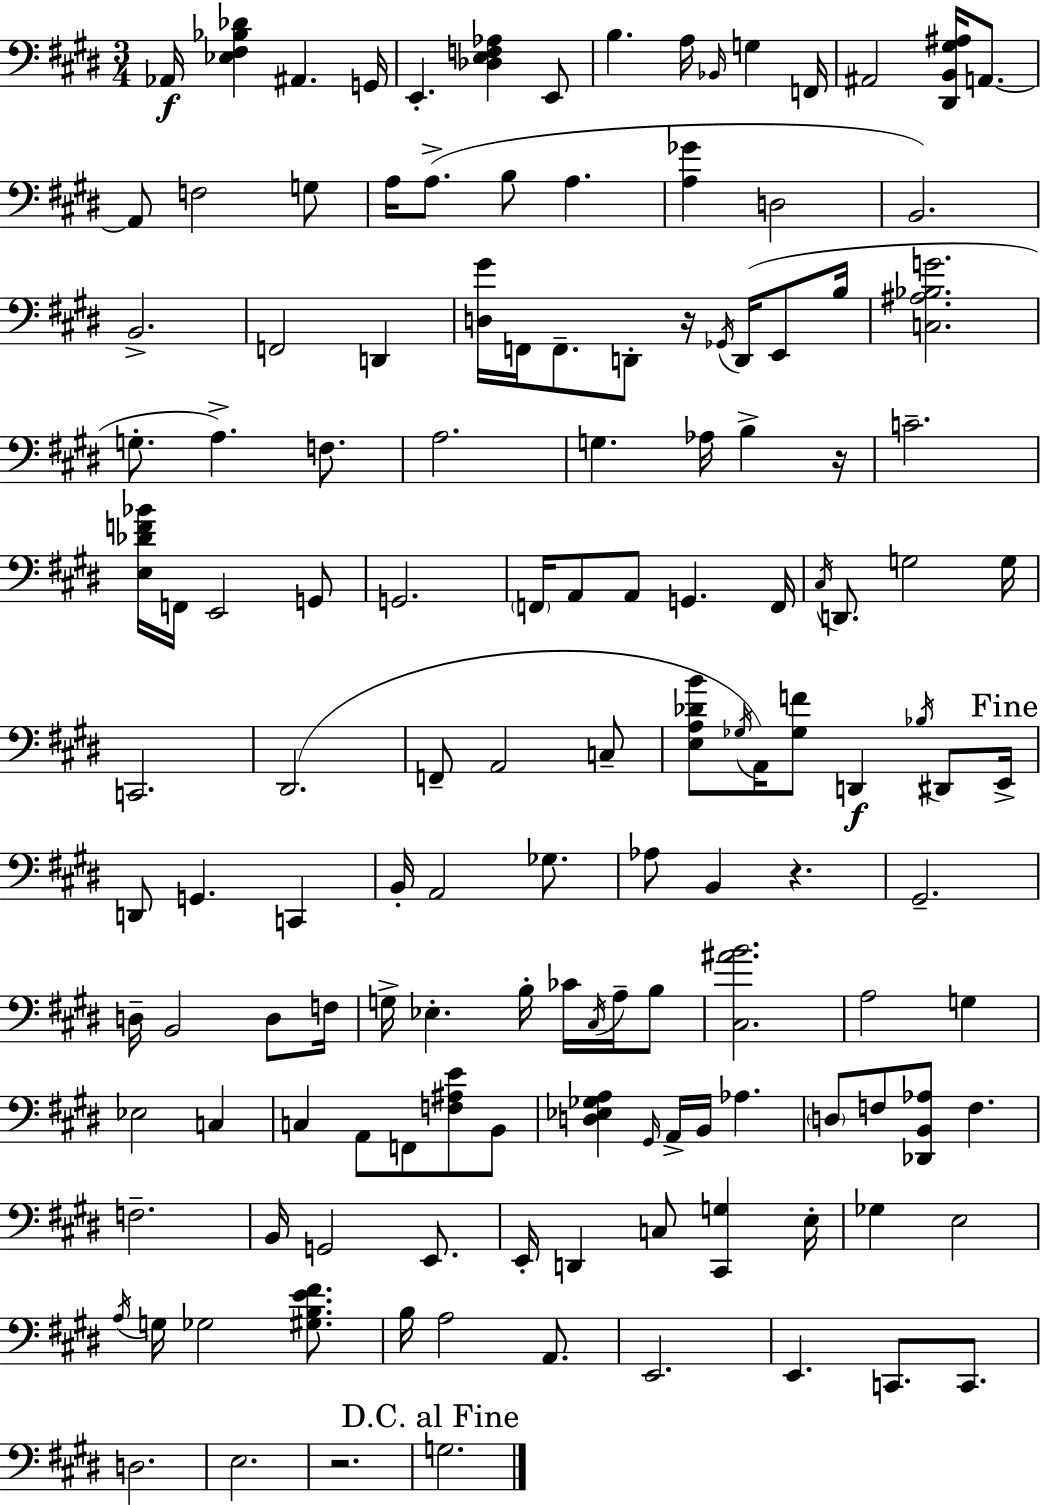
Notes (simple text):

Ab2/s [Eb3,F#3,Bb3,Db4]/q A#2/q. G2/s E2/q. [Db3,E3,F3,Ab3]/q E2/e B3/q. A3/s {Bb2/s} G3/q F2/s A#2/h [D#2,B2,G#3,A#3]/s A2/e. A2/e F3/h G3/e A3/s A3/e. B3/e A3/q. [A3,Gb4]/q D3/h B2/h. B2/h. F2/h D2/q [D3,G#4]/s F2/s F2/e. D2/e R/s {Gb2/s} D2/s E2/e B3/s [C3,A#3,Bb3,G4]/h. G3/e. A3/q. F3/e. A3/h. G3/q. Ab3/s B3/q R/s C4/h. [E3,Db4,F4,Bb4]/s F2/s E2/h G2/e G2/h. F2/s A2/e A2/e G2/q. F2/s {C#3/s} D2/e. G3/h G3/s C2/h. D#2/h. F2/e A2/h C3/e [E3,A3,Db4,B4]/e {Gb3/s} A2/s [Gb3,F4]/e D2/q {Bb3/s} D#2/e E2/s D2/e G2/q. C2/q B2/s A2/h Gb3/e. Ab3/e B2/q R/q. G#2/h. D3/s B2/h D3/e F3/s G3/s Eb3/q. B3/s Cb4/s {C#3/s} A3/s B3/e [C#3,A#4,B4]/h. A3/h G3/q Eb3/h C3/q C3/q A2/e F2/e [F3,A#3,E4]/e B2/e [D3,Eb3,Gb3,A3]/q {G#2/s} A2/s B2/s Ab3/q. D3/e F3/e [Db2,B2,Ab3]/e F3/q. F3/h. B2/s G2/h E2/e. E2/s D2/q C3/e [C#2,G3]/q E3/s Gb3/q E3/h {A3/s} G3/s Gb3/h [G#3,B3,E4,F#4]/e. B3/s A3/h A2/e. E2/h. E2/q. C2/e. C2/e. D3/h. E3/h. R/h. G3/h.